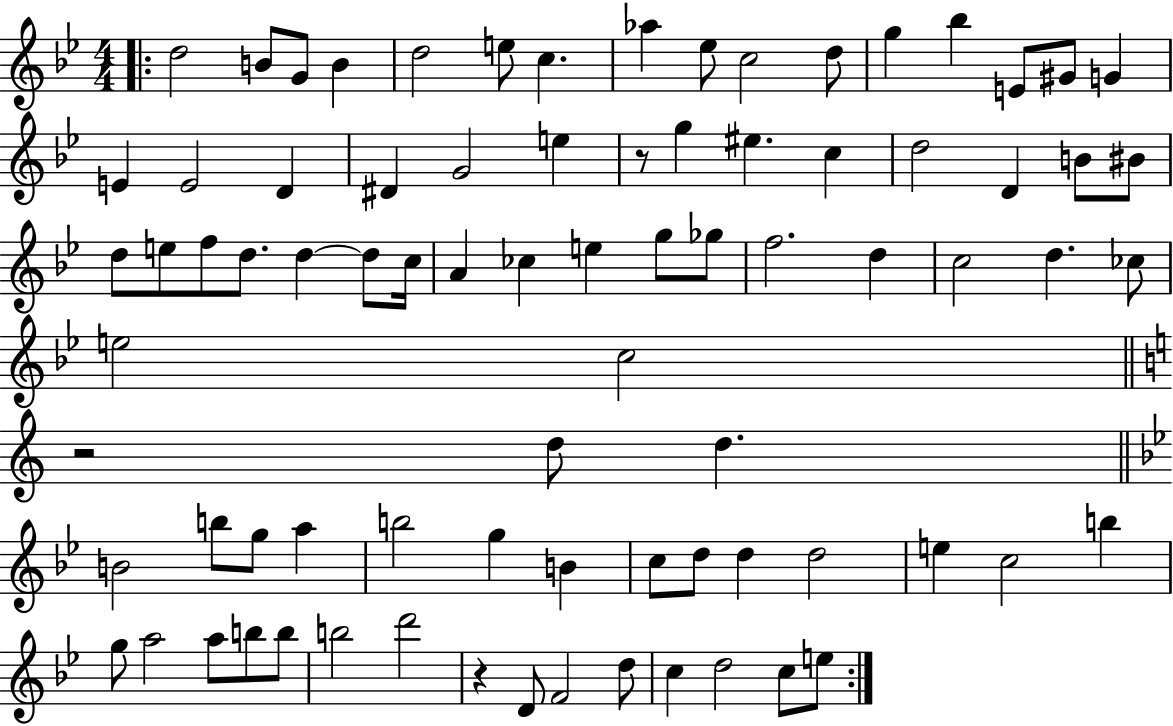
X:1
T:
M:4/4
L:1/8
K:Bb
|: d4 =B G =B2 | d4 =e c3 | _a2 e c4 d | g2 b2 =E ^G =G2 |
=E2 =E4 D2 | ^D2 G4 =e2 | z g2 ^e3 c2 | d4 D2 =B ^B |
d =e f d3/2 d2- d c/2 | A2 _c2 =e2 g _g | f6 d2 | c4 d3 _c |
=e4 c4 ||
K:C
z4 d d3 ||
K:Gm
=B4 =b g a2 | =b4 g2 =B2 | c d d2 d4 | =e2 c4 =b2 |
g a4 a =b =b | =b4 d'4 | z2 D F4 d | c2 d4 c =e :|